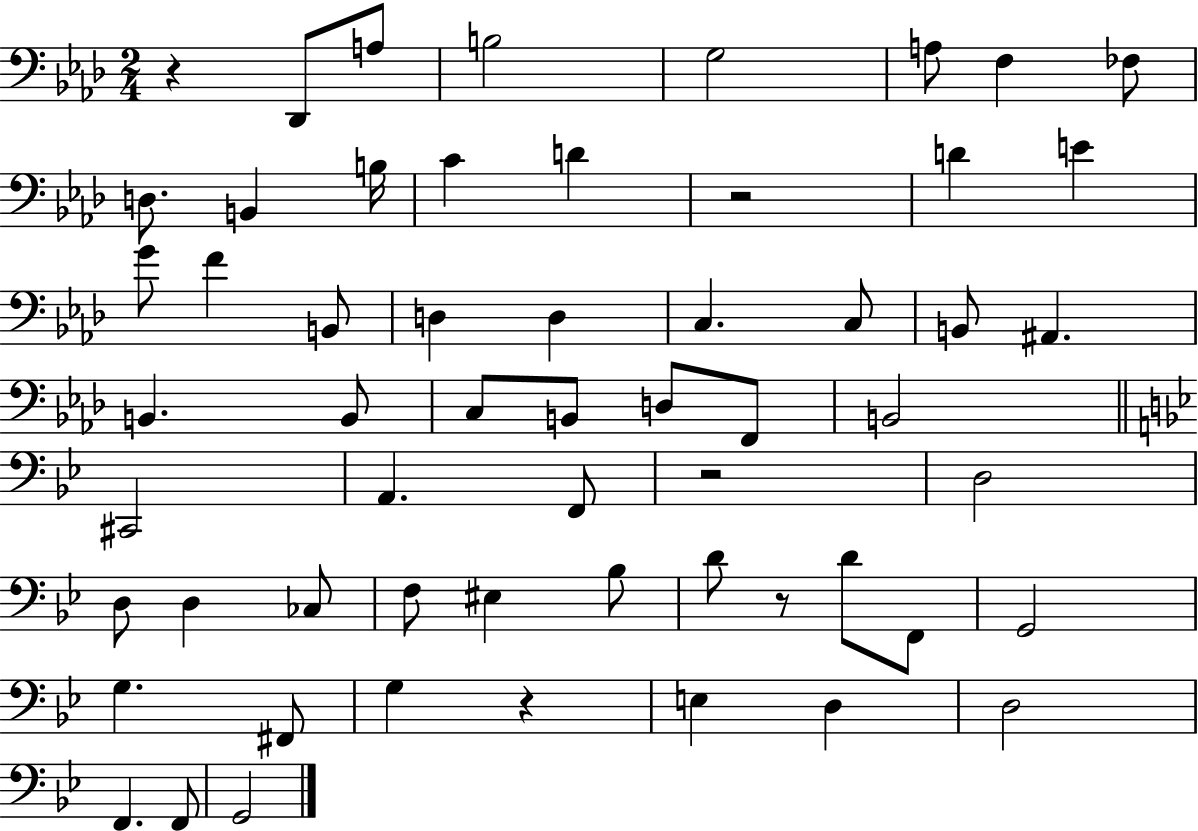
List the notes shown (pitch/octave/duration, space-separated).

R/q Db2/e A3/e B3/h G3/h A3/e F3/q Fb3/e D3/e. B2/q B3/s C4/q D4/q R/h D4/q E4/q G4/e F4/q B2/e D3/q D3/q C3/q. C3/e B2/e A#2/q. B2/q. B2/e C3/e B2/e D3/e F2/e B2/h C#2/h A2/q. F2/e R/h D3/h D3/e D3/q Cb3/e F3/e E#3/q Bb3/e D4/e R/e D4/e F2/e G2/h G3/q. F#2/e G3/q R/q E3/q D3/q D3/h F2/q. F2/e G2/h